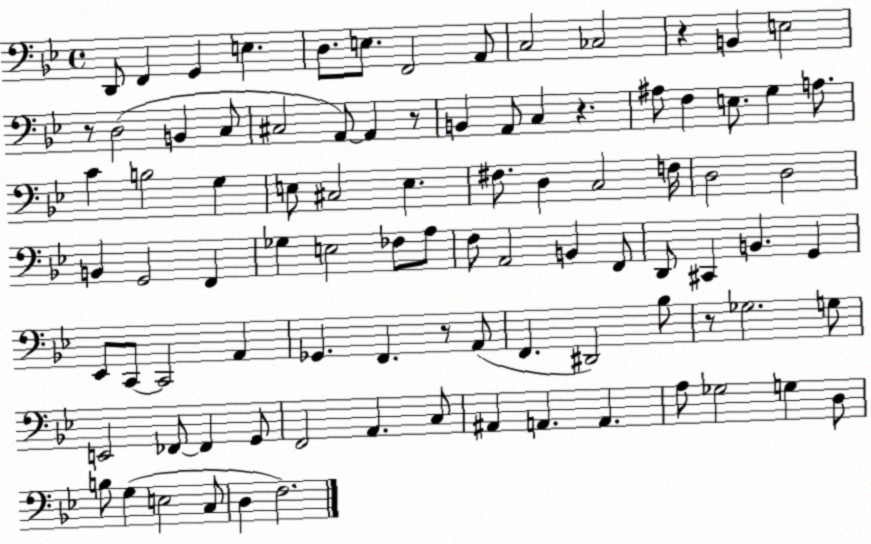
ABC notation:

X:1
T:
M:C
L:1/8
K:Bb clef=bass
D,, F,,2 G,,2 =E,3 | D,3/2 =E,3/2 F,,4 A,, | C,4 _C,4 | z2 =B,,2 =E,4 |
z (D,4 =B,,2 C, | ^C,4 A,,-) A,,2 z | =B,,2 A,, C,2 z3 | ^A, F,2 =E,3/2 G,2 =A,3/2 |
C2 =B,4 G,2 | =E, ^C,4 =E,3 | ^F,3/2 D,2 C,4 =F,/2 | D,4 D,4 |
=B,,2 G,,4 F,,2 | _G,2 =E,4 _F, A, | F, A,,4 =B,,2 F,, | D,, ^C,,2 =B,,3 G,,2 |
E,, C,,- C,,4 A,,2 | _G,,3 F,,3 z (A,, | F,,3 ^D,,4) B, | z _G,6 =G, |
=E,,4 _F,,- _F,,2 G,, | F,,4 A,,3 C, | ^A,,2 =A,,3 =A,,3 | A, _G,4 =G,2 D, |
=B, (G,2 =E,4 C, | D,2 F,6) |]